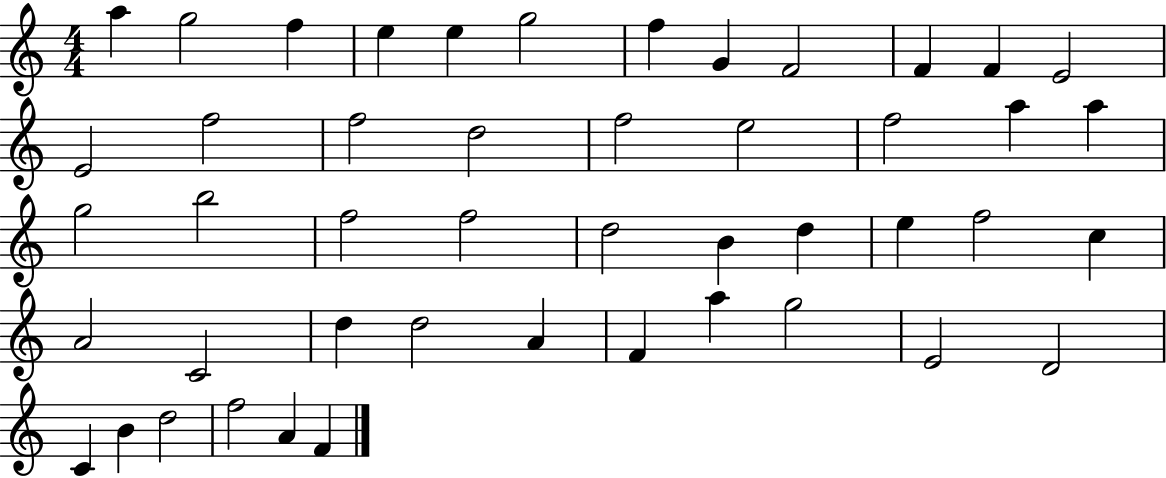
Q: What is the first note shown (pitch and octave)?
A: A5